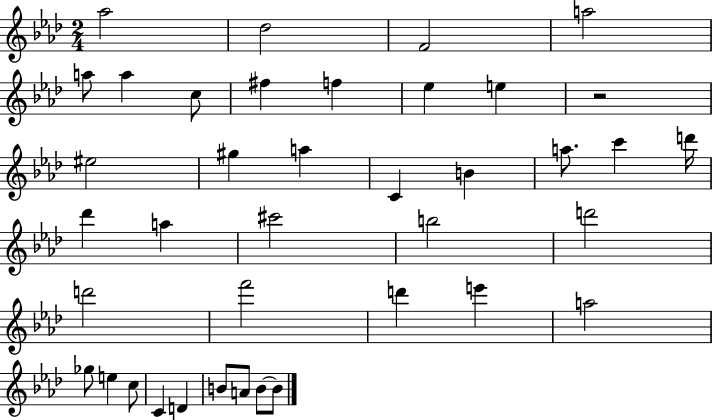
X:1
T:
M:2/4
L:1/8
K:Ab
a4 | d4 | F4 | =a4 |
=a =a2 c | ^f2 =f2 | e2 =e2 | z4 |
^e4 | ^g2 =a2 | C2 =B2 | =a3/2 c'2 =d'/2 |
d'2 =a2 | ^c'4 | =b4 | =d'4 |
=d'4 | f'4 | =d'2 =e'2 | =a4 |
_g =e2 c | C2 =D2 | =B =A =B- =B |]